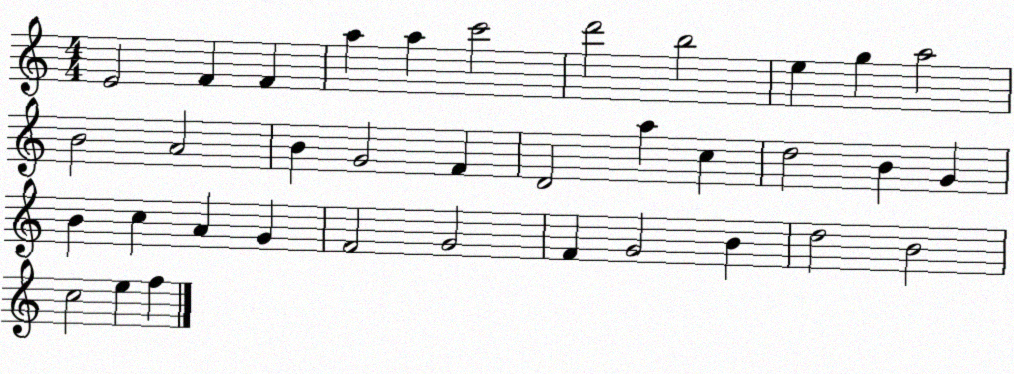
X:1
T:
M:4/4
L:1/8
K:C
E4 F2 F2 | a2 a2 c'4 | d'4 b4 | e2 g2 a4 |
B4 A4 | B2 G4 F2 | D4 a2 c2 | d4 B2 G2 |
B2 c2 A2 G2 | F4 G4 | F2 G4 B2 | d4 B4 |
c4 e2 f2 |]